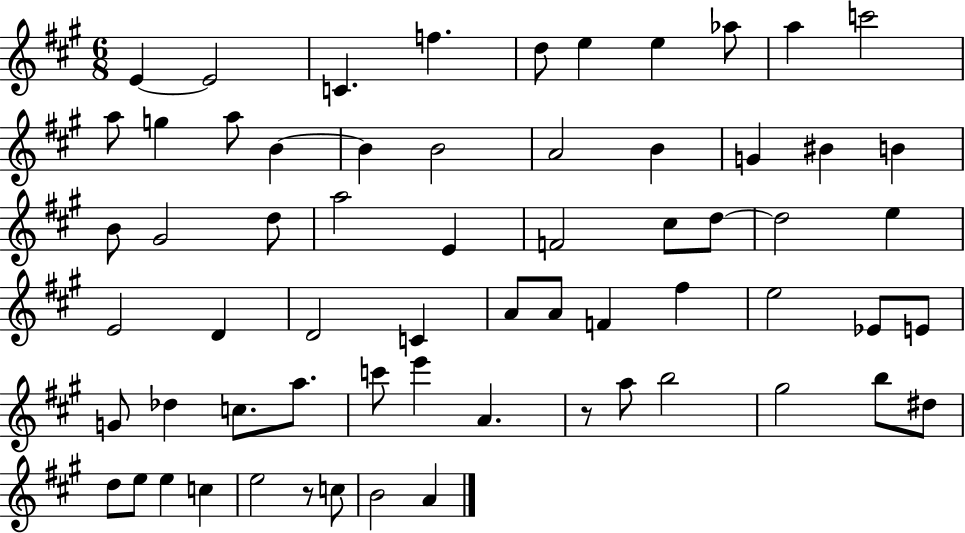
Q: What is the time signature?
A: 6/8